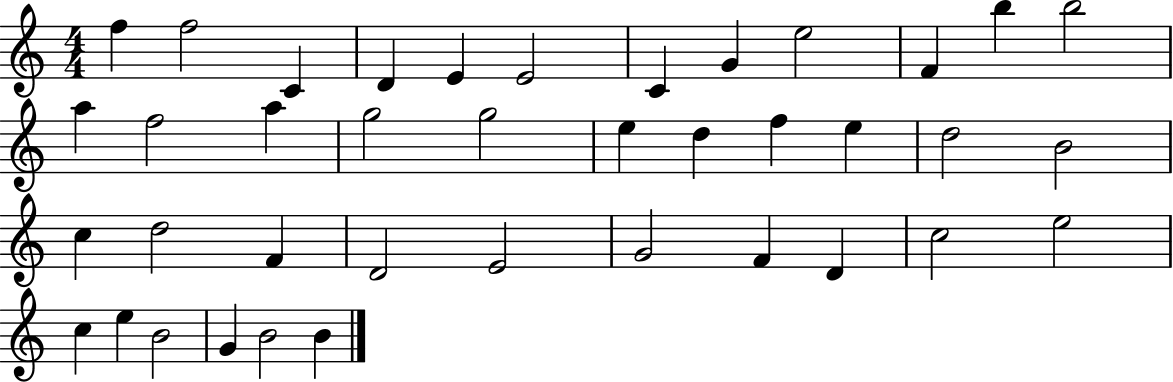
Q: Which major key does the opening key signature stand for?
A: C major